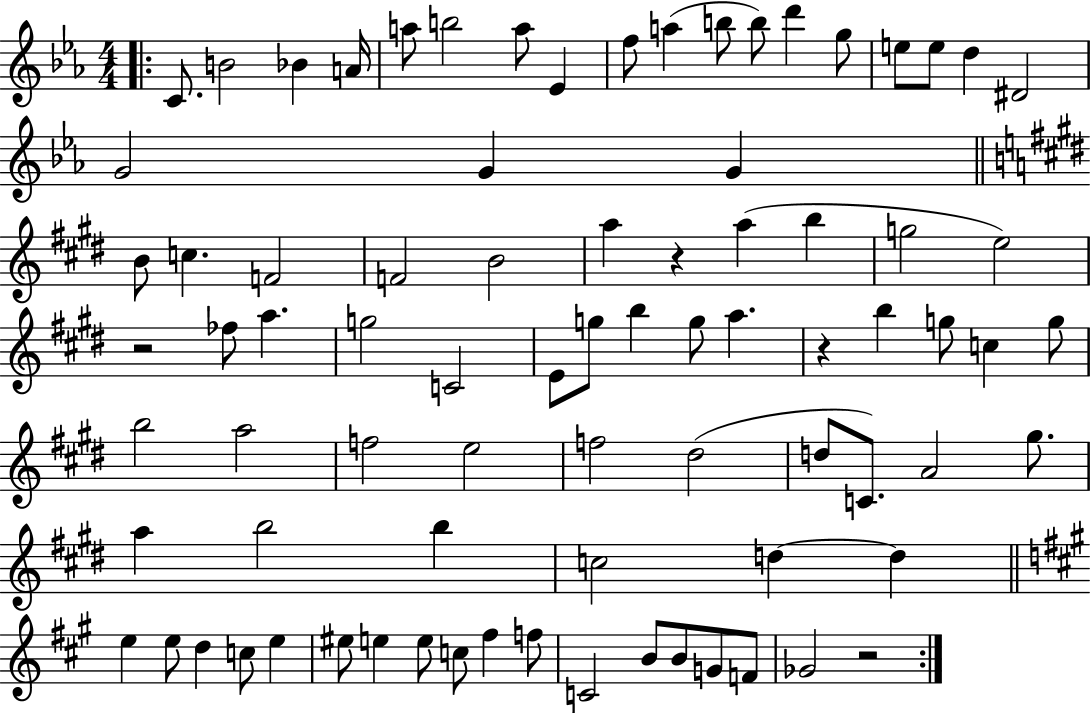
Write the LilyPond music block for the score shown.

{
  \clef treble
  \numericTimeSignature
  \time 4/4
  \key ees \major
  \repeat volta 2 { \bar ".|:" c'8. b'2 bes'4 a'16 | a''8 b''2 a''8 ees'4 | f''8 a''4( b''8 b''8) d'''4 g''8 | e''8 e''8 d''4 dis'2 | \break g'2 g'4 g'4 | \bar "||" \break \key e \major b'8 c''4. f'2 | f'2 b'2 | a''4 r4 a''4( b''4 | g''2 e''2) | \break r2 fes''8 a''4. | g''2 c'2 | e'8 g''8 b''4 g''8 a''4. | r4 b''4 g''8 c''4 g''8 | \break b''2 a''2 | f''2 e''2 | f''2 dis''2( | d''8 c'8.) a'2 gis''8. | \break a''4 b''2 b''4 | c''2 d''4~ d''4 | \bar "||" \break \key a \major e''4 e''8 d''4 c''8 e''4 | eis''8 e''4 e''8 c''8 fis''4 f''8 | c'2 b'8 b'8 g'8 f'8 | ges'2 r2 | \break }
}